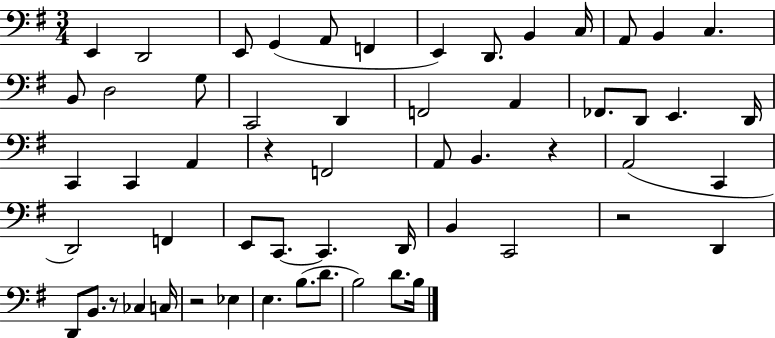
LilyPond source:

{
  \clef bass
  \numericTimeSignature
  \time 3/4
  \key g \major
  e,4 d,2 | e,8 g,4( a,8 f,4 | e,4) d,8. b,4 c16 | a,8 b,4 c4. | \break b,8 d2 g8 | c,2 d,4 | f,2 a,4 | fes,8. d,8 e,4. d,16 | \break c,4 c,4 a,4 | r4 f,2 | a,8 b,4. r4 | a,2( c,4 | \break d,2) f,4 | e,8 c,8.~ c,4. d,16 | b,4 c,2 | r2 d,4 | \break d,8 b,8. r8 ces4 c16 | r2 ees4 | e4. b8.( d'8. | b2) d'8. b16 | \break \bar "|."
}